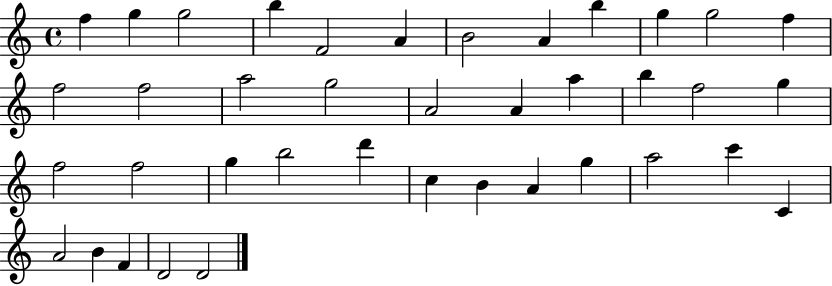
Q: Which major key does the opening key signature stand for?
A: C major